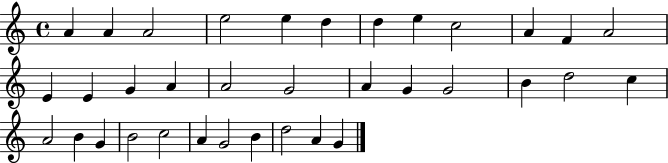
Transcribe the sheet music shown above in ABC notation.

X:1
T:
M:C
L:1/8
K:C
A2 A2 A4 | e4 e2 d2 | d2 e2 c4 | A2 F2 A4 |
E2 E2 G2 A2 | A4 G4 | A2 G2 G4 | B2 d4 c2 |
A4 B2 G2 | B4 c4 | A2 G4 B2 | d4 A2 G2 |]